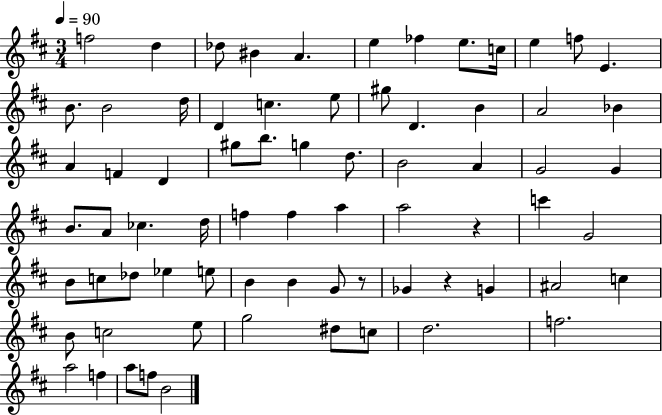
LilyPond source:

{
  \clef treble
  \numericTimeSignature
  \time 3/4
  \key d \major
  \tempo 4 = 90
  f''2 d''4 | des''8 bis'4 a'4. | e''4 fes''4 e''8. c''16 | e''4 f''8 e'4. | \break b'8. b'2 d''16 | d'4 c''4. e''8 | gis''8 d'4. b'4 | a'2 bes'4 | \break a'4 f'4 d'4 | gis''8 b''8. g''4 d''8. | b'2 a'4 | g'2 g'4 | \break b'8. a'8 ces''4. d''16 | f''4 f''4 a''4 | a''2 r4 | c'''4 g'2 | \break b'8 c''8 des''8 ees''4 e''8 | b'4 b'4 g'8 r8 | ges'4 r4 g'4 | ais'2 c''4 | \break b'8 c''2 e''8 | g''2 dis''8 c''8 | d''2. | f''2. | \break a''2 f''4 | a''8 f''8 b'2 | \bar "|."
}